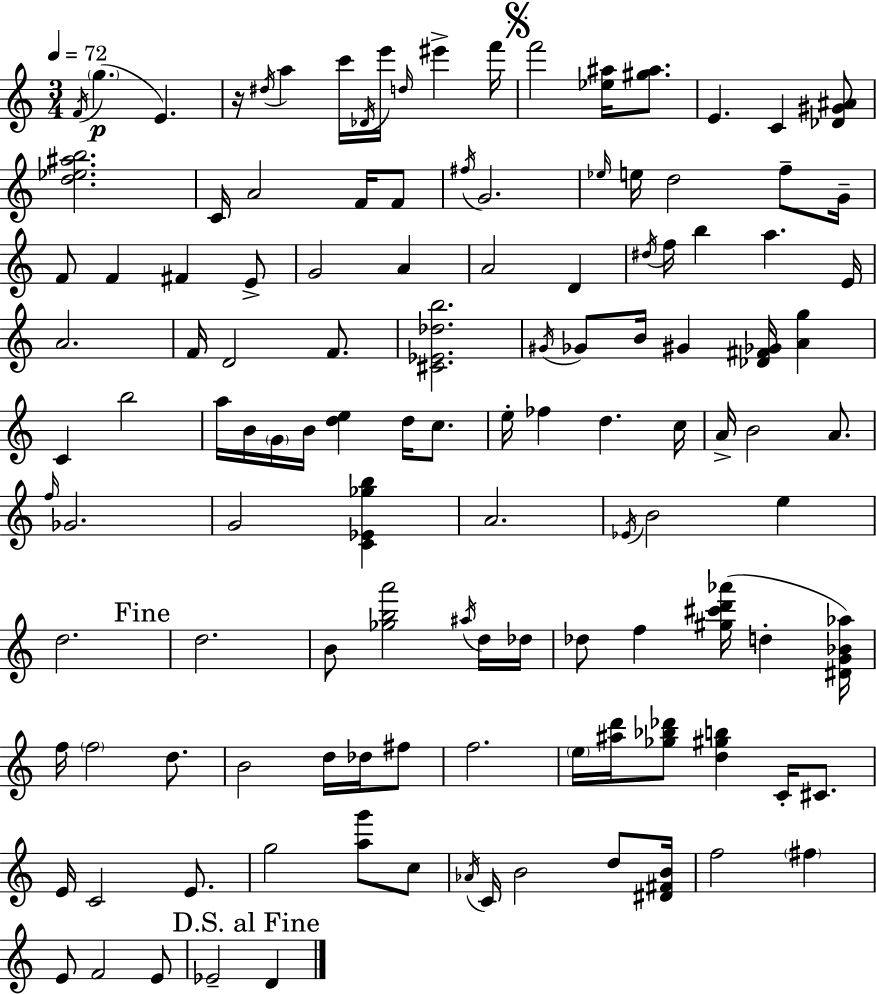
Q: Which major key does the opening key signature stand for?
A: C major